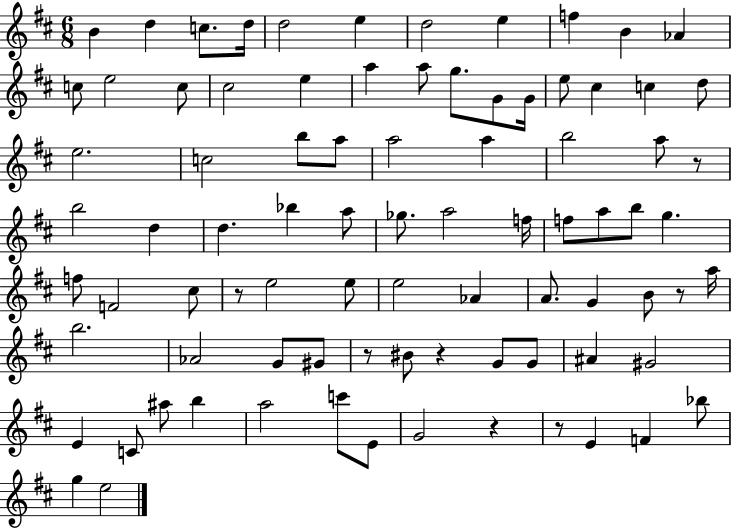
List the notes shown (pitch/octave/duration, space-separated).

B4/q D5/q C5/e. D5/s D5/h E5/q D5/h E5/q F5/q B4/q Ab4/q C5/e E5/h C5/e C#5/h E5/q A5/q A5/e G5/e. G4/e G4/s E5/e C#5/q C5/q D5/e E5/h. C5/h B5/e A5/e A5/h A5/q B5/h A5/e R/e B5/h D5/q D5/q. Bb5/q A5/e Gb5/e. A5/h F5/s F5/e A5/e B5/e G5/q. F5/e F4/h C#5/e R/e E5/h E5/e E5/h Ab4/q A4/e. G4/q B4/e R/e A5/s B5/h. Ab4/h G4/e G#4/e R/e B#4/e R/q G4/e G4/e A#4/q G#4/h E4/q C4/e A#5/e B5/q A5/h C6/e E4/e G4/h R/q R/e E4/q F4/q Bb5/e G5/q E5/h